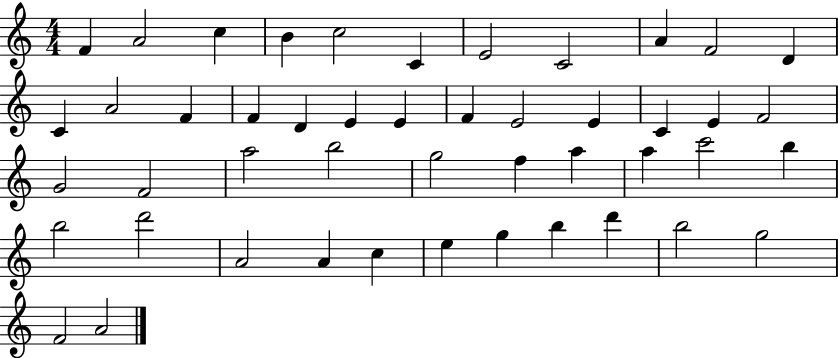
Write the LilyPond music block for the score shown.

{
  \clef treble
  \numericTimeSignature
  \time 4/4
  \key c \major
  f'4 a'2 c''4 | b'4 c''2 c'4 | e'2 c'2 | a'4 f'2 d'4 | \break c'4 a'2 f'4 | f'4 d'4 e'4 e'4 | f'4 e'2 e'4 | c'4 e'4 f'2 | \break g'2 f'2 | a''2 b''2 | g''2 f''4 a''4 | a''4 c'''2 b''4 | \break b''2 d'''2 | a'2 a'4 c''4 | e''4 g''4 b''4 d'''4 | b''2 g''2 | \break f'2 a'2 | \bar "|."
}